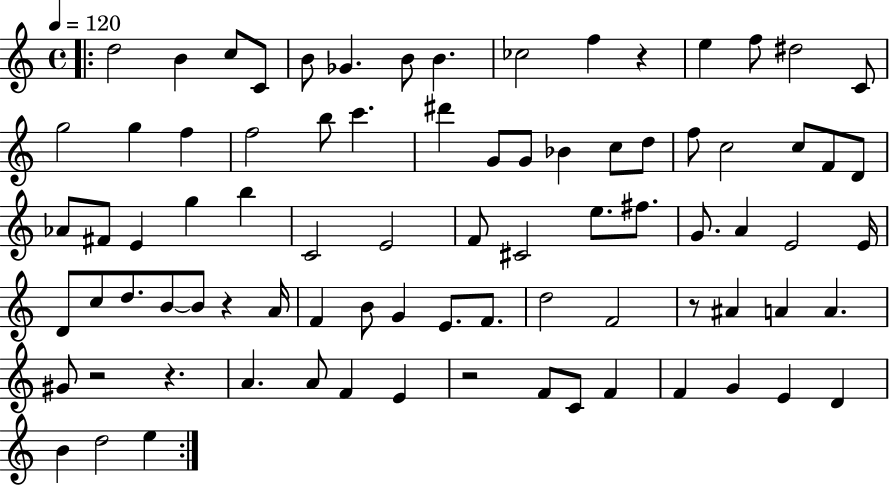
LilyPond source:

{
  \clef treble
  \time 4/4
  \defaultTimeSignature
  \key c \major
  \tempo 4 = 120
  \repeat volta 2 { \bar ".|:" d''2 b'4 c''8 c'8 | b'8 ges'4. b'8 b'4. | ces''2 f''4 r4 | e''4 f''8 dis''2 c'8 | \break g''2 g''4 f''4 | f''2 b''8 c'''4. | dis'''4 g'8 g'8 bes'4 c''8 d''8 | f''8 c''2 c''8 f'8 d'8 | \break aes'8 fis'8 e'4 g''4 b''4 | c'2 e'2 | f'8 cis'2 e''8. fis''8. | g'8. a'4 e'2 e'16 | \break d'8 c''8 d''8. b'8~ b'8 r4 a'16 | f'4 b'8 g'4 e'8. f'8. | d''2 f'2 | r8 ais'4 a'4 a'4. | \break gis'8 r2 r4. | a'4. a'8 f'4 e'4 | r2 f'8 c'8 f'4 | f'4 g'4 e'4 d'4 | \break b'4 d''2 e''4 | }
}